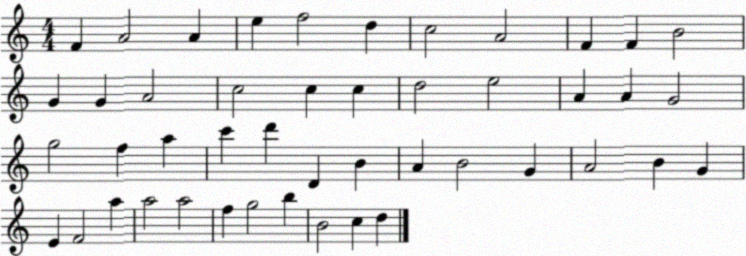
X:1
T:
M:4/4
L:1/8
K:C
F2 A4 A2 | e2 f4 d2 | c4 A4 | F2 F2 B4 |
G2 G2 A4 | c4 c2 c2 | d4 e4 | A2 A2 G4 |
g4 f2 a2 | c'2 d'2 D2 B2 | A2 B4 G2 | A4 B2 G2 |
E2 F4 a2 | a4 a4 | f2 g4 b2 | B4 c2 d2 |]